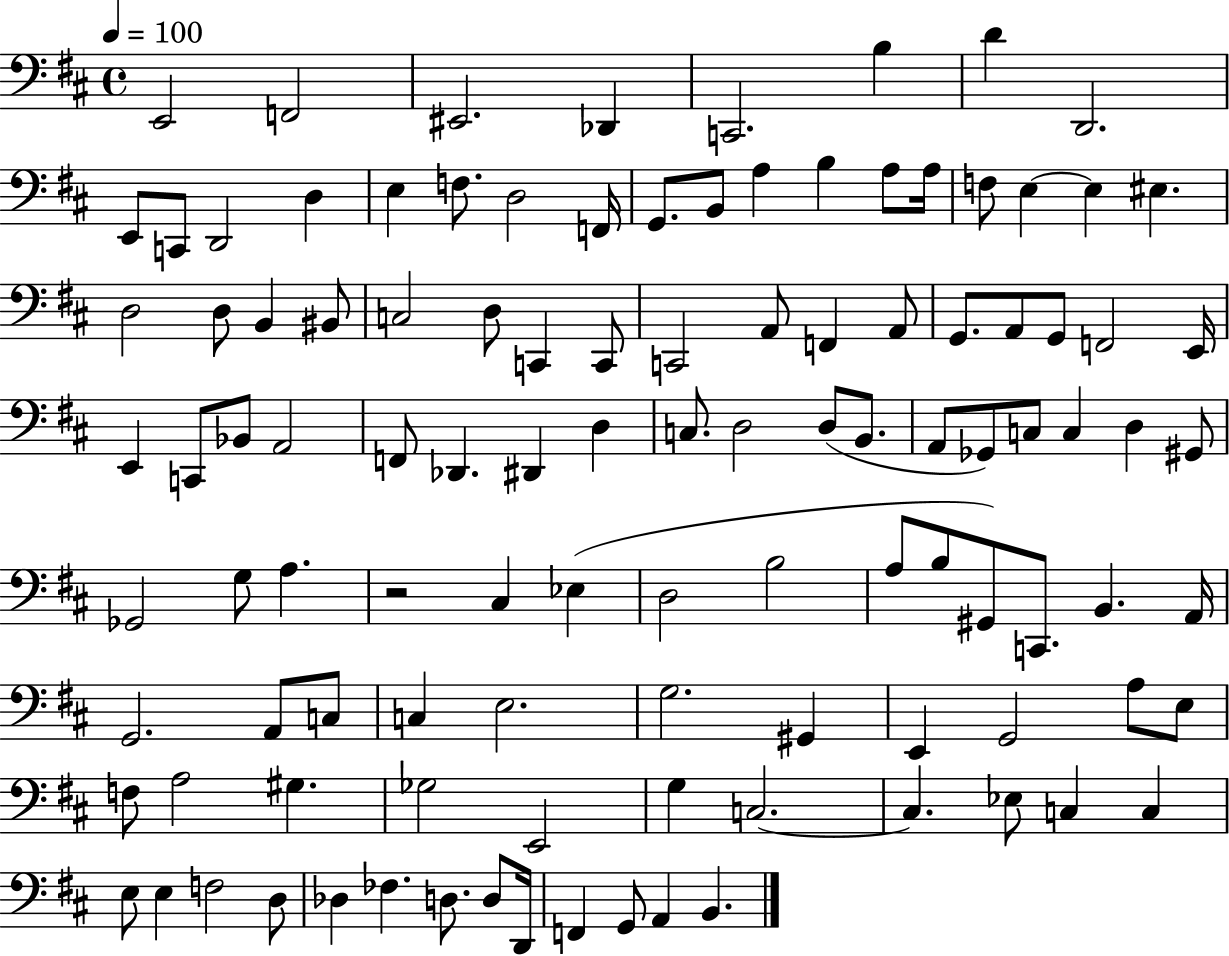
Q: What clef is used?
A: bass